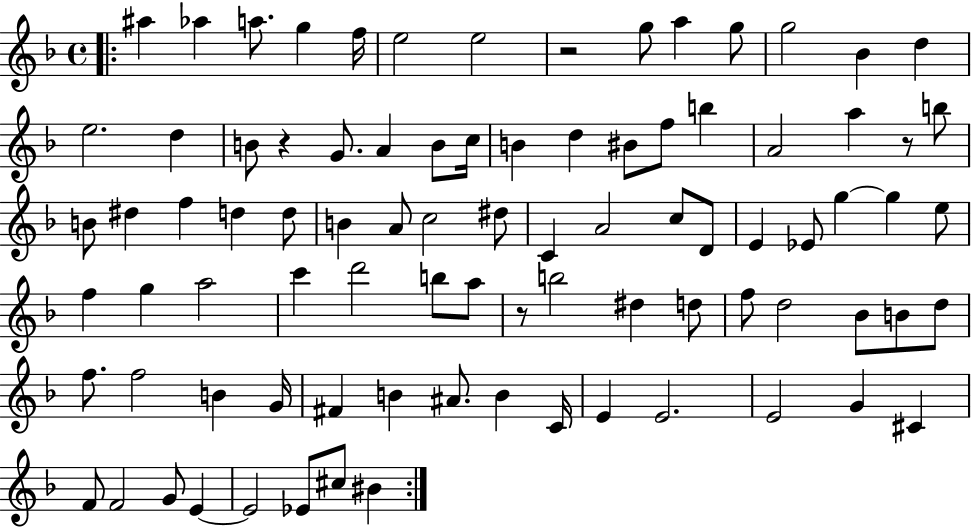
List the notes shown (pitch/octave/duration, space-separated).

A#5/q Ab5/q A5/e. G5/q F5/s E5/h E5/h R/h G5/e A5/q G5/e G5/h Bb4/q D5/q E5/h. D5/q B4/e R/q G4/e. A4/q B4/e C5/s B4/q D5/q B#4/e F5/e B5/q A4/h A5/q R/e B5/e B4/e D#5/q F5/q D5/q D5/e B4/q A4/e C5/h D#5/e C4/q A4/h C5/e D4/e E4/q Eb4/e G5/q G5/q E5/e F5/q G5/q A5/h C6/q D6/h B5/e A5/e R/e B5/h D#5/q D5/e F5/e D5/h Bb4/e B4/e D5/e F5/e. F5/h B4/q G4/s F#4/q B4/q A#4/e. B4/q C4/s E4/q E4/h. E4/h G4/q C#4/q F4/e F4/h G4/e E4/q E4/h Eb4/e C#5/e B#4/q